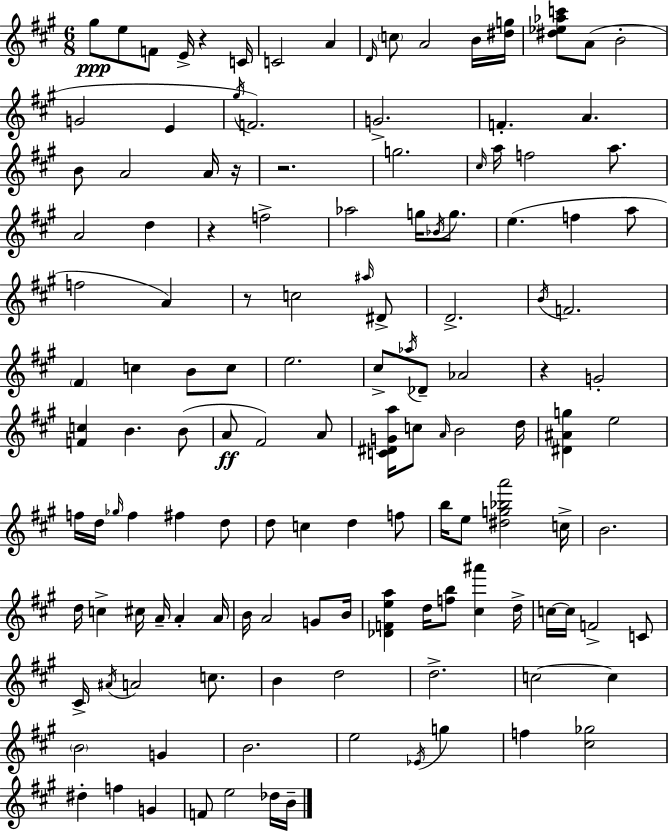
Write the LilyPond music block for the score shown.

{
  \clef treble
  \numericTimeSignature
  \time 6/8
  \key a \major
  gis''8\ppp e''8 f'8 e'16-> r4 c'16 | c'2 a'4 | \grace { d'16 } \parenthesize c''8 a'2 b'16 <dis'' g''>16 | <dis'' ees'' aes'' c'''>8 a'8( b'2-. | \break g'2 e'4 | \acciaccatura { gis''16 } f'2.) | g'2.-> | f'4.-. a'4. | \break b'8 a'2 a'16 r16 | r2. | g''2. | \grace { cis''16 } a''16 f''2 a''8. | \break a'2 d''4 | r4 f''2-> | aes''2 g''16 \acciaccatura { bes'16 } g''8. | e''4.( f''4 a''8 | \break f''2 a'4) | r8 c''2 \grace { ais''16 } dis'8-> | d'2.-> | \acciaccatura { b'16 } f'2. | \break \parenthesize fis'4 c''4 b'8 c''8 | e''2. | cis''8-> \acciaccatura { aes''16 } des'8-- aes'2 | r4 g'2-. | \break <f' c''>4 b'4. b'8( | a'8\ff fis'2) a'8 | <c' dis' g' a''>16 c''8 \grace { a'16 } b'2 d''16 | <dis' ais' g''>4 e''2 | \break f''16 d''16 \grace { ges''16 } f''4 fis''4 d''8 | d''8 c''4 d''4 f''8 | b''16 e''8 <dis'' g'' bes'' a'''>2 c''16-> | b'2. | \break d''16 c''4-> cis''16 a'16-- a'4-. a'16 | b'16 a'2 g'8 b'16 | <des' f' e'' a''>4 d''16 <f'' b''>8 <cis'' ais'''>4 d''16-> | c''16~ c''16 f'2-> c'8 | \break cis'16-> \acciaccatura { ais'16 } a'2 c''8. | b'4 d''2 | d''2.-> | c''2~ c''4 | \break \parenthesize b'2 g'4 | b'2. | e''2 \acciaccatura { ees'16 } g''4 | f''4 <cis'' ges''>2 | \break dis''4-. f''4 g'4 | f'8 e''2 des''16 b'16-- | \bar "|."
}